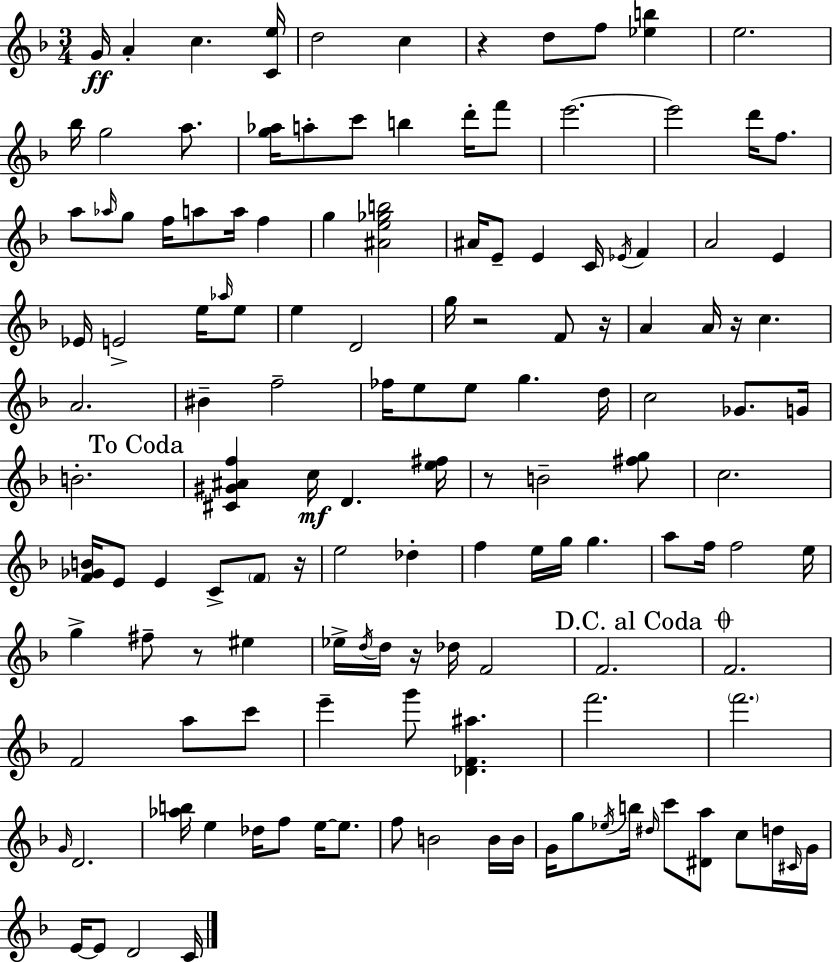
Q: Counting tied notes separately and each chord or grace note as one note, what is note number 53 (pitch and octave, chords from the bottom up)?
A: A4